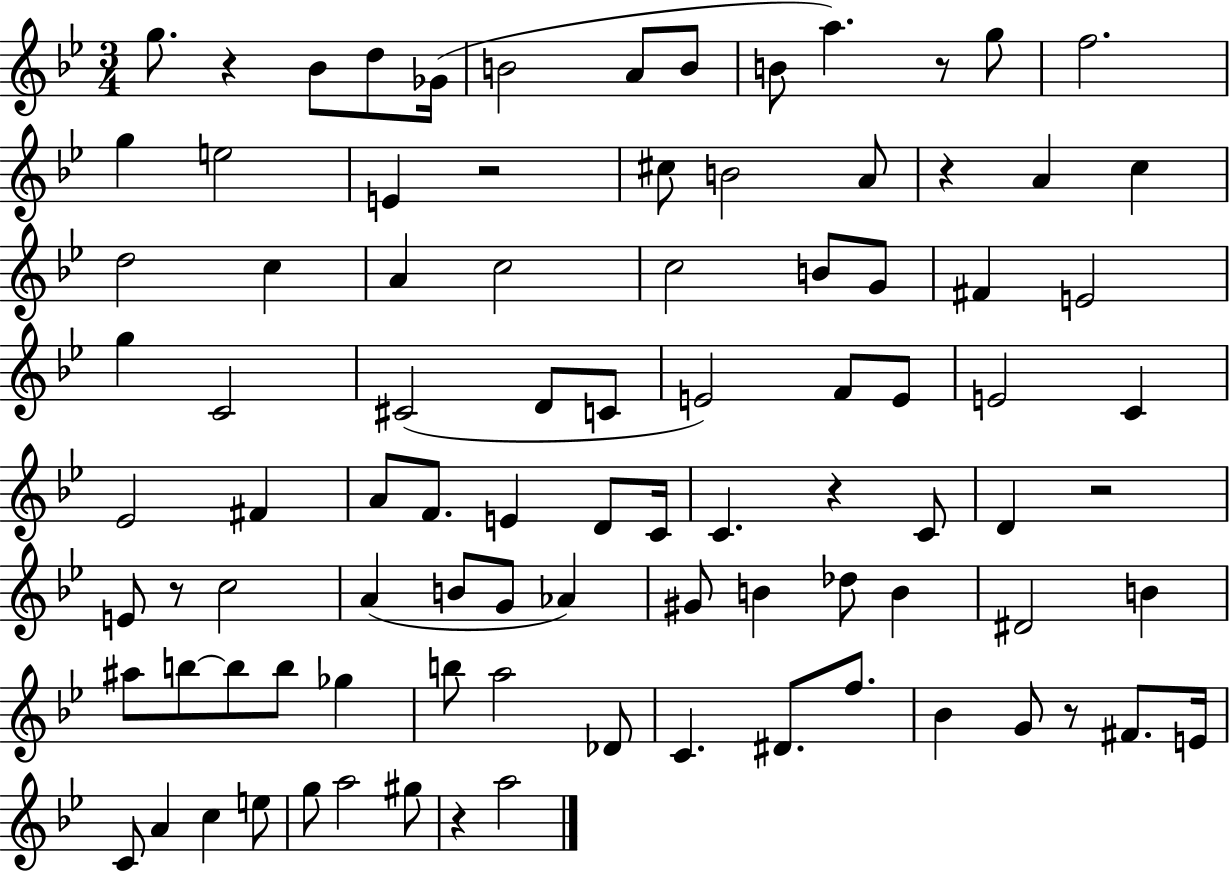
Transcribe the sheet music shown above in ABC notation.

X:1
T:
M:3/4
L:1/8
K:Bb
g3/2 z2 B d (_G/2 | =B4 A =B | =B a3) z g | f6 |
g2 =e4 | =E2 z4 | ^c =B4 A | z2 A2 c2 |
d4 c2 | A2 c4 | c4 =B G | ^F2 =E4 |
g2 C4 | (^C4 D =C | =E4) F =E | =E4 C2 |
E4 ^F2 | A F3/2 =E2 D C/2 | C3 z2 C | D2 z4 |
=E z c4 | (A2 =B G _A2) | ^G =B2 _d =B2 | ^D4 =B2 |
^a =b- =b =b _g2 | =b a4 _D | C3 ^D3/2 f3/2 | B2 G z ^F3/2 =E/2 |
C A2 c2 =e | g a4 ^g | z2 a4 |]